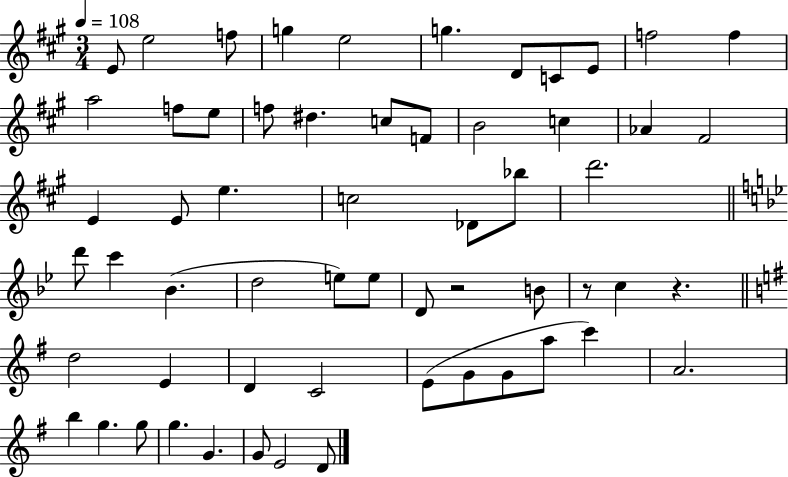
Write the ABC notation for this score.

X:1
T:
M:3/4
L:1/8
Q:1/4=108
K:A
E e4 =f | =g2 e4 | =g3 D =C E | =f4 =f2 |
a4 =f e | =f ^d3 =c =F | B4 =c2 | _A2 F4 |
E2 E e3 | =c4 _D _b | d'6 ||
K:Bb
d' c'2 (B3 | d4 =e) =e | D z4 =B | z c2 z3 ||
K:G
d4 E2 | D2 C4 | (E G G a c'2) | A6 |
b2 g3 g | g3 G3 | G E4 D |]